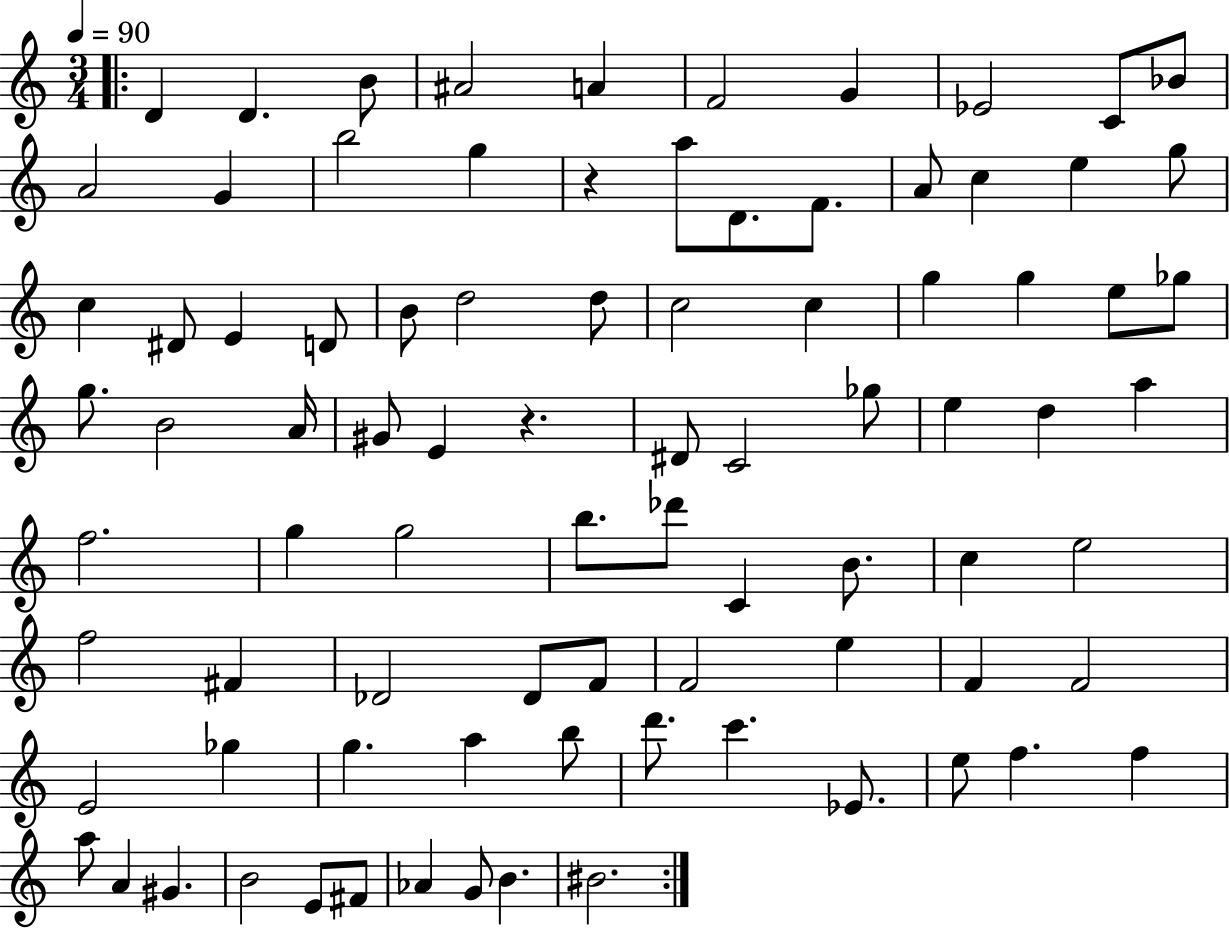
D4/q D4/q. B4/e A#4/h A4/q F4/h G4/q Eb4/h C4/e Bb4/e A4/h G4/q B5/h G5/q R/q A5/e D4/e. F4/e. A4/e C5/q E5/q G5/e C5/q D#4/e E4/q D4/e B4/e D5/h D5/e C5/h C5/q G5/q G5/q E5/e Gb5/e G5/e. B4/h A4/s G#4/e E4/q R/q. D#4/e C4/h Gb5/e E5/q D5/q A5/q F5/h. G5/q G5/h B5/e. Db6/e C4/q B4/e. C5/q E5/h F5/h F#4/q Db4/h Db4/e F4/e F4/h E5/q F4/q F4/h E4/h Gb5/q G5/q. A5/q B5/e D6/e. C6/q. Eb4/e. E5/e F5/q. F5/q A5/e A4/q G#4/q. B4/h E4/e F#4/e Ab4/q G4/e B4/q. B#4/h.